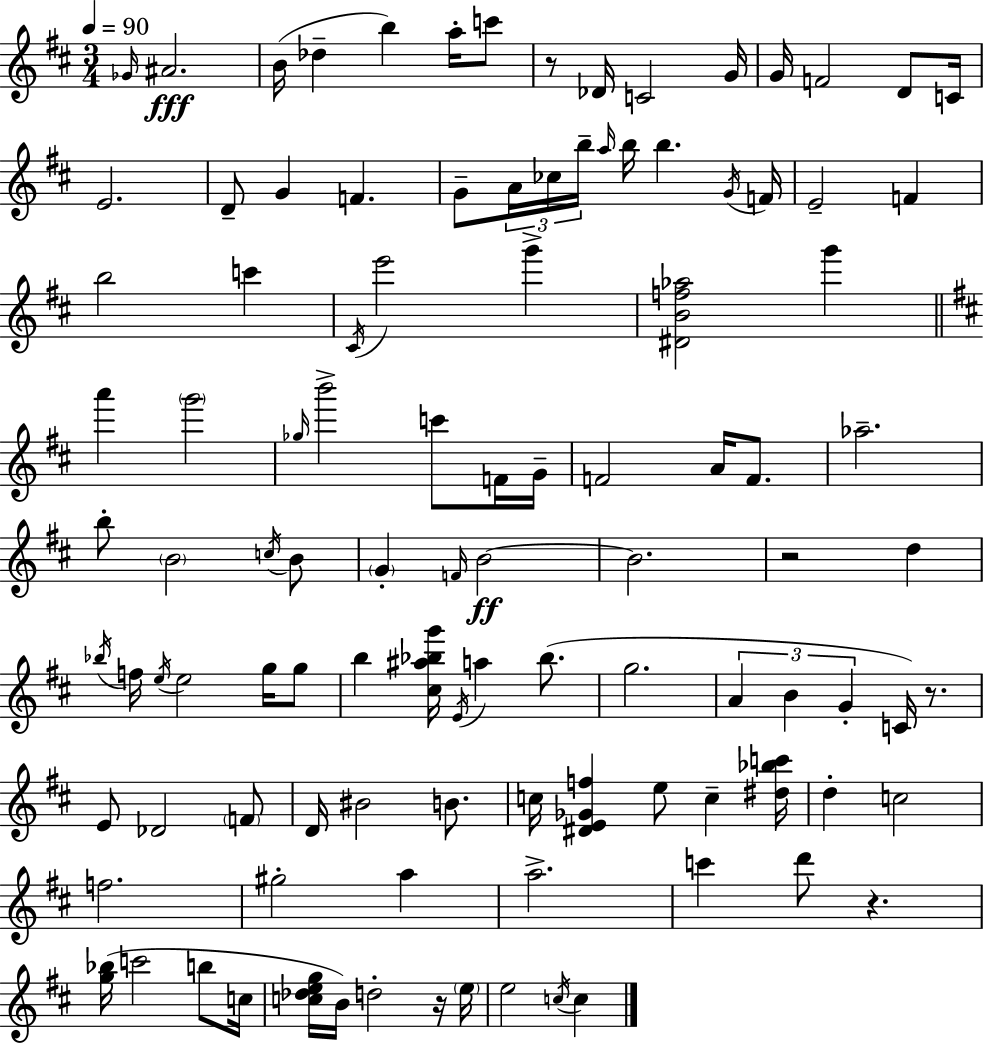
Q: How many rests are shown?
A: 5